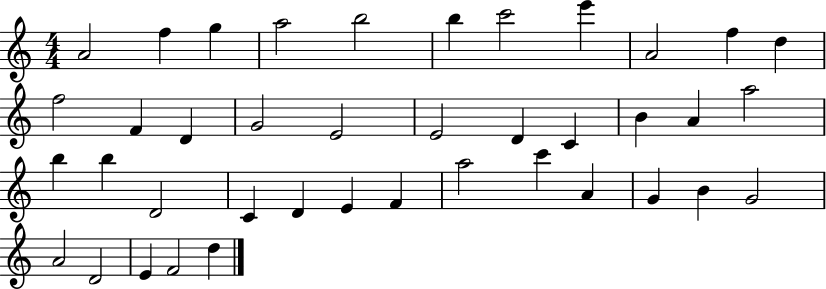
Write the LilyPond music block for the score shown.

{
  \clef treble
  \numericTimeSignature
  \time 4/4
  \key c \major
  a'2 f''4 g''4 | a''2 b''2 | b''4 c'''2 e'''4 | a'2 f''4 d''4 | \break f''2 f'4 d'4 | g'2 e'2 | e'2 d'4 c'4 | b'4 a'4 a''2 | \break b''4 b''4 d'2 | c'4 d'4 e'4 f'4 | a''2 c'''4 a'4 | g'4 b'4 g'2 | \break a'2 d'2 | e'4 f'2 d''4 | \bar "|."
}